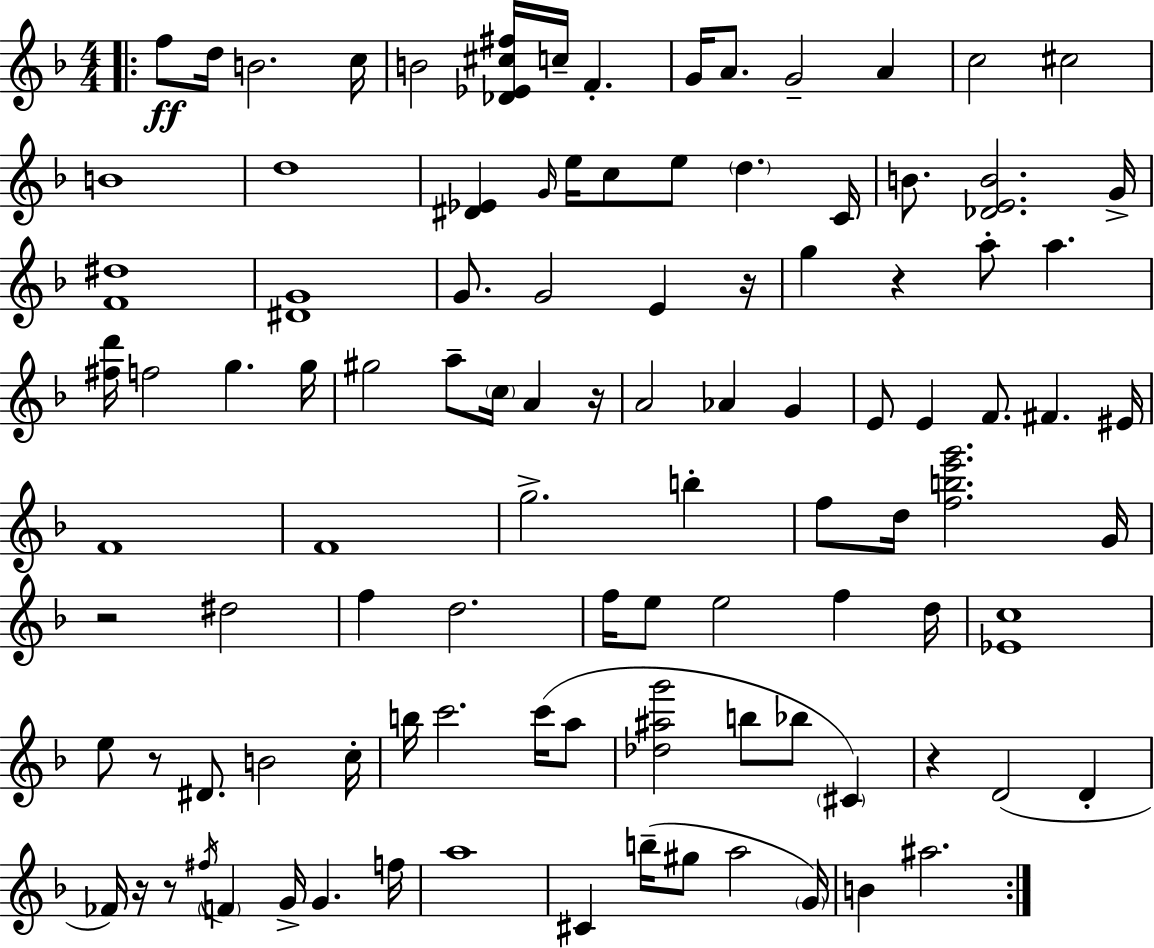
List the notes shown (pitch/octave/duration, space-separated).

F5/e D5/s B4/h. C5/s B4/h [Db4,Eb4,C#5,F#5]/s C5/s F4/q. G4/s A4/e. G4/h A4/q C5/h C#5/h B4/w D5/w [D#4,Eb4]/q {G4/s} E5/s C5/e E5/e D5/q. C4/s B4/e. [Db4,E4,B4]/h. G4/s [F4,D#5]/w [D#4,G4]/w G4/e. G4/h E4/q R/s G5/q R/q A5/e A5/q. [F#5,D6]/s F5/h G5/q. G5/s G#5/h A5/e C5/s A4/q R/s A4/h Ab4/q G4/q E4/e E4/q F4/e. F#4/q. E#4/s F4/w F4/w G5/h. B5/q F5/e D5/s [F5,B5,E6,G6]/h. G4/s R/h D#5/h F5/q D5/h. F5/s E5/e E5/h F5/q D5/s [Eb4,C5]/w E5/e R/e D#4/e. B4/h C5/s B5/s C6/h. C6/s A5/e [Db5,A#5,G6]/h B5/e Bb5/e C#4/q R/q D4/h D4/q Fb4/s R/s R/e {F#5/s} F4/q G4/s G4/q. F5/s A5/w C#4/q B5/s G#5/e A5/h G4/s B4/q A#5/h.